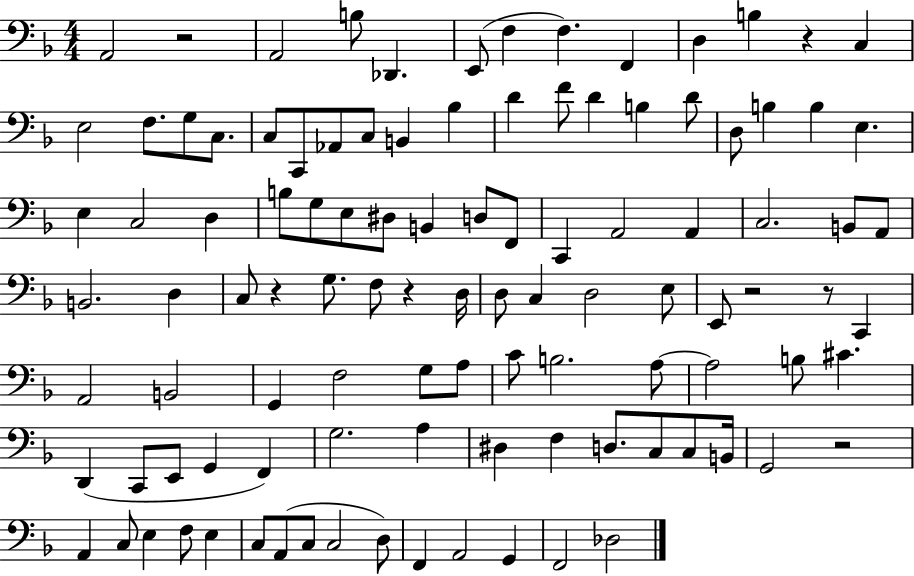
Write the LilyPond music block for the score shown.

{
  \clef bass
  \numericTimeSignature
  \time 4/4
  \key f \major
  a,2 r2 | a,2 b8 des,4. | e,8( f4 f4.) f,4 | d4 b4 r4 c4 | \break e2 f8. g8 c8. | c8 c,8 aes,8 c8 b,4 bes4 | d'4 f'8 d'4 b4 d'8 | d8 b4 b4 e4. | \break e4 c2 d4 | b8 g8 e8 dis8 b,4 d8 f,8 | c,4 a,2 a,4 | c2. b,8 a,8 | \break b,2. d4 | c8 r4 g8. f8 r4 d16 | d8 c4 d2 e8 | e,8 r2 r8 c,4 | \break a,2 b,2 | g,4 f2 g8 a8 | c'8 b2. a8~ | a2 b8 cis'4. | \break d,4( c,8 e,8 g,4 f,4) | g2. a4 | dis4 f4 d8. c8 c8 b,16 | g,2 r2 | \break a,4 c8 e4 f8 e4 | c8 a,8( c8 c2 d8) | f,4 a,2 g,4 | f,2 des2 | \break \bar "|."
}